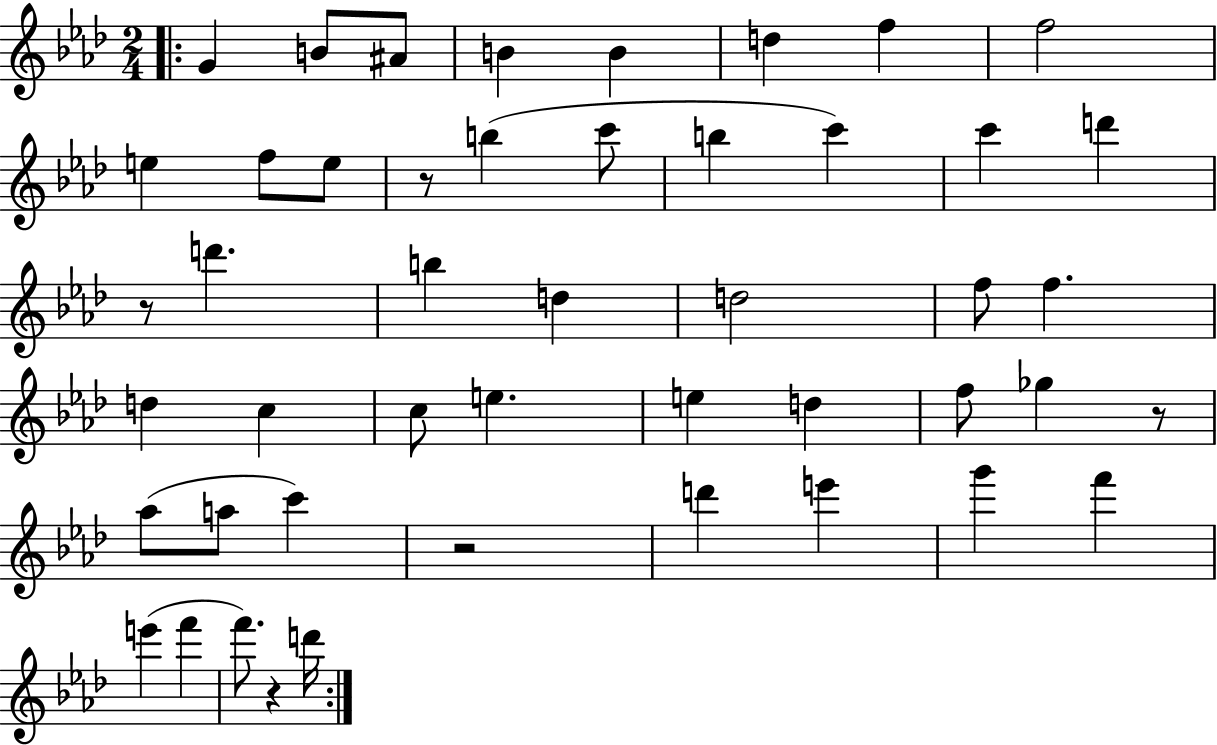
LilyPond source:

{
  \clef treble
  \numericTimeSignature
  \time 2/4
  \key aes \major
  \repeat volta 2 { \bar ".|:" g'4 b'8 ais'8 | b'4 b'4 | d''4 f''4 | f''2 | \break e''4 f''8 e''8 | r8 b''4( c'''8 | b''4 c'''4) | c'''4 d'''4 | \break r8 d'''4. | b''4 d''4 | d''2 | f''8 f''4. | \break d''4 c''4 | c''8 e''4. | e''4 d''4 | f''8 ges''4 r8 | \break aes''8( a''8 c'''4) | r2 | d'''4 e'''4 | g'''4 f'''4 | \break e'''4( f'''4 | f'''8.) r4 d'''16 | }
}